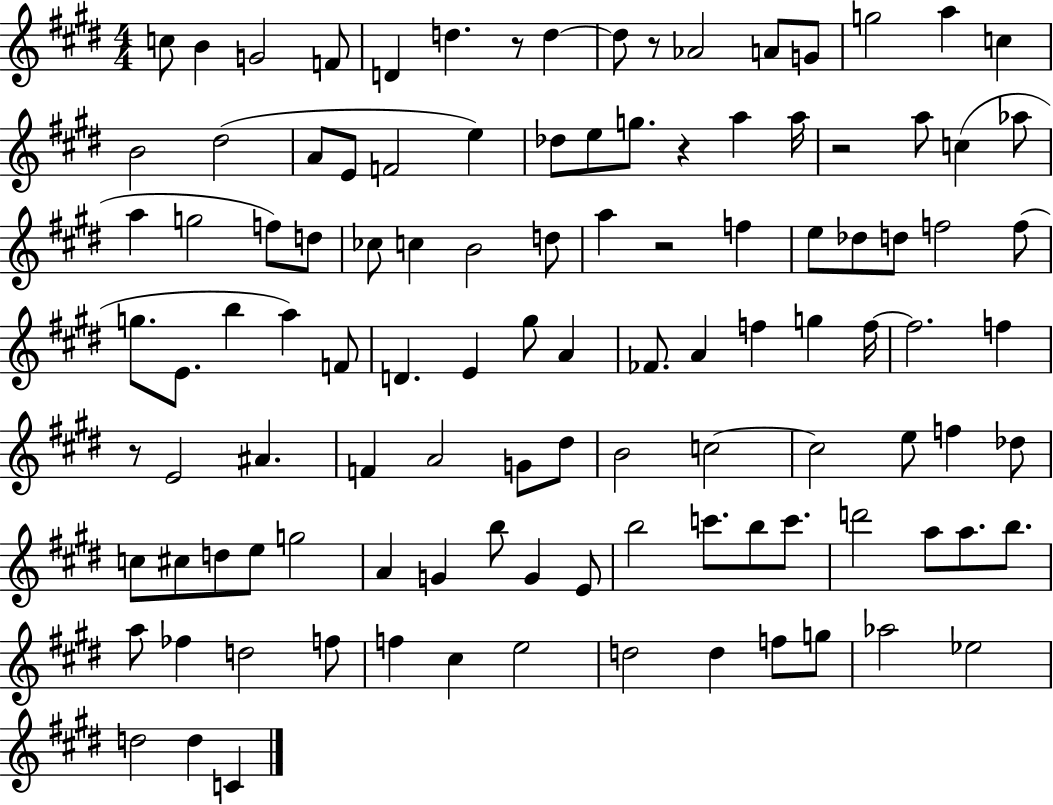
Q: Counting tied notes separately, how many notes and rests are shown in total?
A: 111